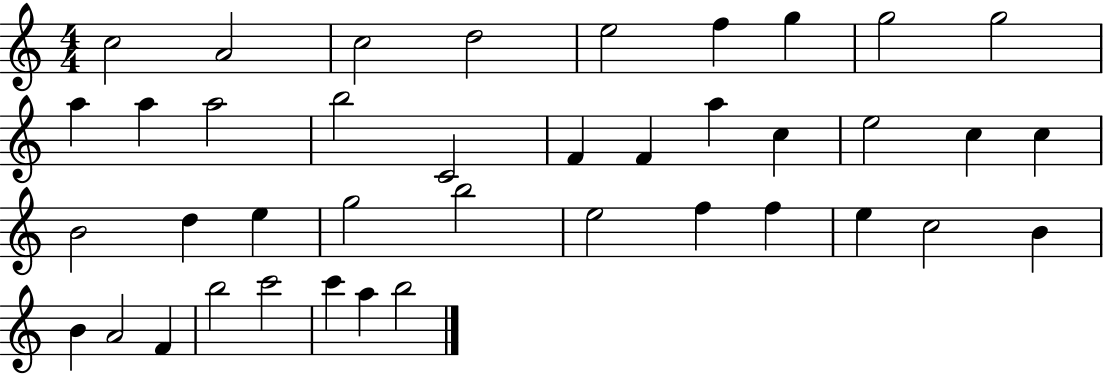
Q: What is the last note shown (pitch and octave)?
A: B5